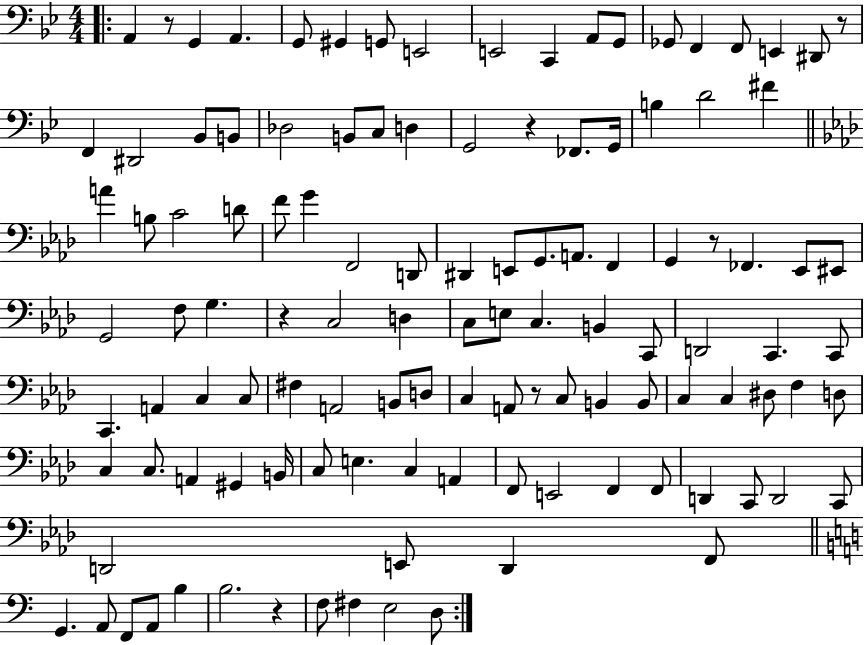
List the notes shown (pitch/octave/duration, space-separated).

A2/q R/e G2/q A2/q. G2/e G#2/q G2/e E2/h E2/h C2/q A2/e G2/e Gb2/e F2/q F2/e E2/q D#2/e R/e F2/q D#2/h Bb2/e B2/e Db3/h B2/e C3/e D3/q G2/h R/q Fb2/e. G2/s B3/q D4/h F#4/q A4/q B3/e C4/h D4/e F4/e G4/q F2/h D2/e D#2/q E2/e G2/e. A2/e. F2/q G2/q R/e Fb2/q. Eb2/e E#2/e G2/h F3/e G3/q. R/q C3/h D3/q C3/e E3/e C3/q. B2/q C2/e D2/h C2/q. C2/e C2/q. A2/q C3/q C3/e F#3/q A2/h B2/e D3/e C3/q A2/e R/e C3/e B2/q B2/e C3/q C3/q D#3/e F3/q D3/e C3/q C3/e. A2/q G#2/q B2/s C3/e E3/q. C3/q A2/q F2/e E2/h F2/q F2/e D2/q C2/e D2/h C2/e D2/h E2/e D2/q F2/e G2/q. A2/e F2/e A2/e B3/q B3/h. R/q F3/e F#3/q E3/h D3/e